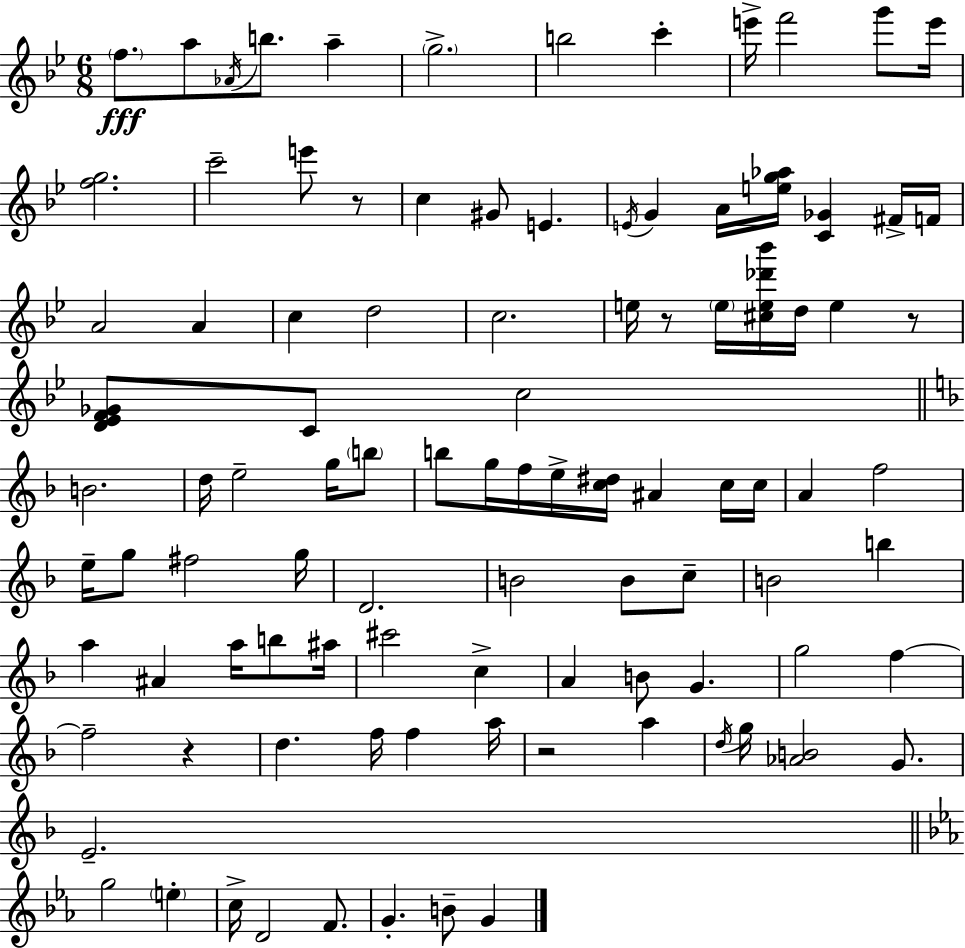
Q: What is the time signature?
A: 6/8